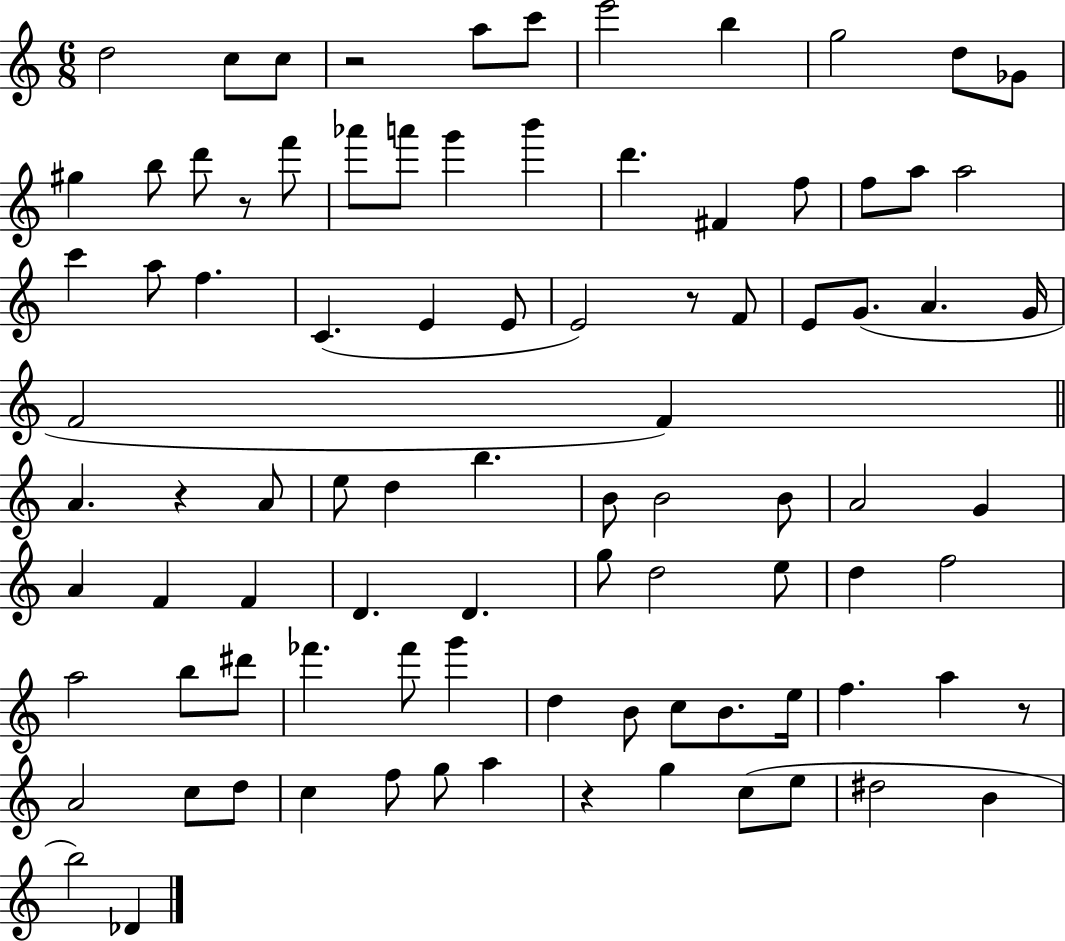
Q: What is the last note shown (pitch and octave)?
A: Db4